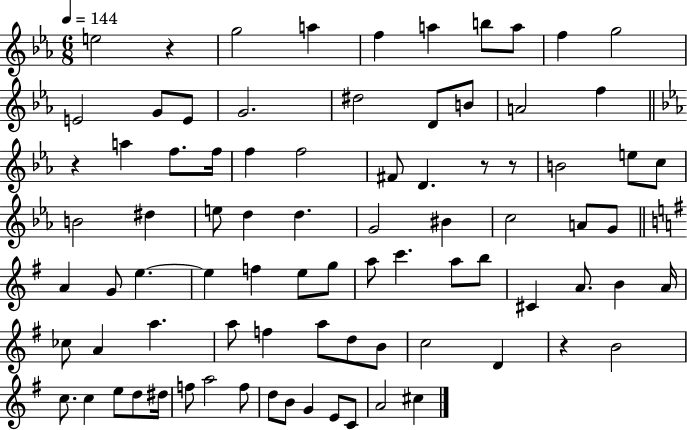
X:1
T:
M:6/8
L:1/8
Q:1/4=144
K:Eb
=e4 z2 | g4 =a2 | f2 =a2 =b =a | f2 g4 |
=E4 G =E | G6 | ^d4 =D =B | =A4 f2 ||
K:Eb
z2 =a2 f3/2 f/2 | f2 f4 | ^F D3 z z | =B4 =e c |
=B4 ^d2 | =e d2 d3 | G4 ^B2 | c4 =A G ||
K:Em
A2 G e3- | e2 =f2 e g | a c'3 a b | ^C2 A3/2 B2 A/2 |
_c A2 a3 | a =f2 a d B | c4 D2 | z2 B4 |
c3/2 c2 e d ^d/2 | =f a4 =f | d B G2 E C | A4 ^c2 |]